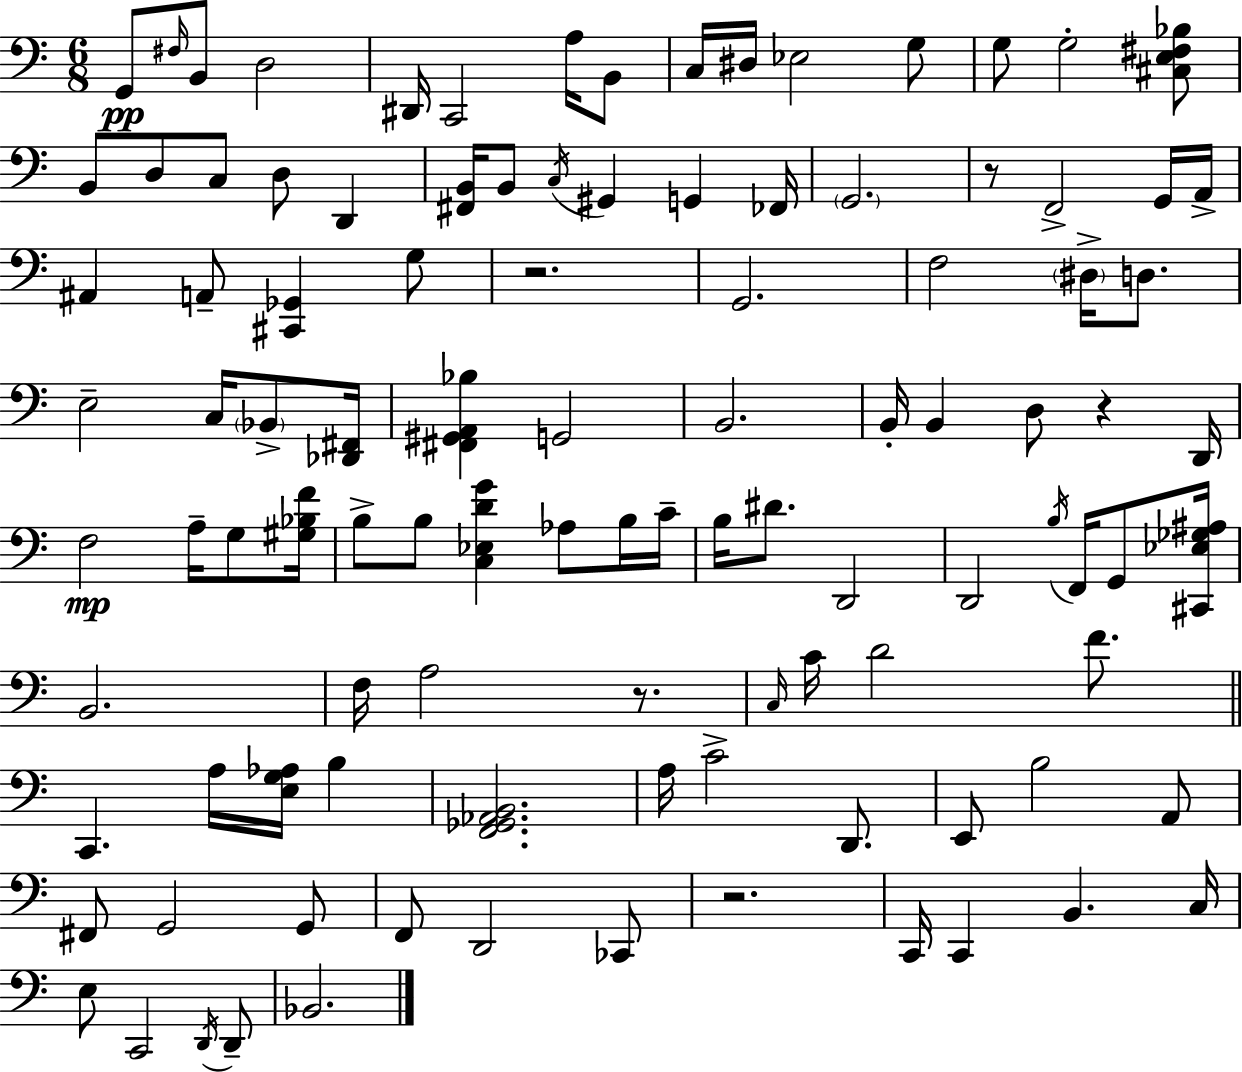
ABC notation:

X:1
T:
M:6/8
L:1/8
K:C clef=bass
!pp!G,, {^F,/2} B,, D,4 | ^D,,/2 C,,4 A,/2 B,, | C,/2 ^D,/2 _E,4 G, | G, .G,4 [^C,E,^F,_B,] |
B,, D, C, D, D,,2 | [^F,,B,,]/2 B,, {/C,/2} ^G,,2 =G,,2 _F,,/2 | G,,6 | z !accent!F,,4 G,,/2 !accent!A,,/2 |
^A,,2 !tenuto!=A,, [^C,,_G,,]2 =G, | z6 | G,,6 | F,4 !accent!^D,/2 =D,3/2 |
!tenuto!E,4 C,/2 !accent!_B,, [_D,,^F,,]/2 | [^F,,^G,,A,,_B,]2 =G,,4 | B,,6 | .B,,/2 B,,2 D, z2 D,,/2 |
!mp!F,4 !tenuto!A,/2 G, [^G,_B,F]/2 | !accent!B, B, [C,_E,DG]2 _A, B,/2 !tenuto!C/2 | B,/2 ^D3/2 =D,,4 | D,,4 {/B,/2} F,,/2 G,, [^C,,_E,_G,^A,]/2 |
B,,6 | F,/2 A,4 z3/2 | {C,/2} C/2 D4 F3/2 ||
K:Am clef=bass
C,,3 A,/2 [E,G,_A,]/2 B,2 | [F,,_G,,_A,,B,,]6 | A,/2 !accent!C4 D,,3/2 | E,, B,4 A,, |
^F,, G,,4 G,, | F,, D,,4 _C,, | z6 | C,,/2 C,,2 B,,3 C,/2 |
E, C,,4 {/D,,/2} !tenuto!D,, | _B,,6 |]